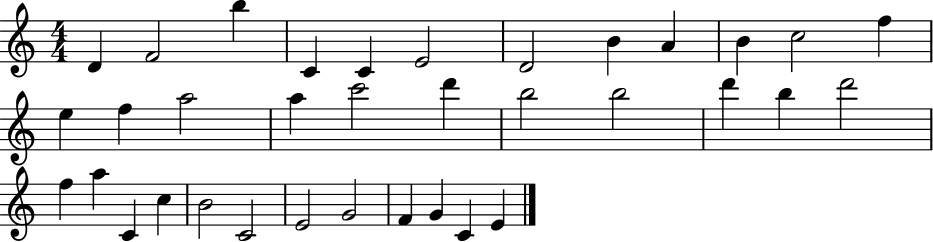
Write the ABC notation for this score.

X:1
T:
M:4/4
L:1/8
K:C
D2 F4 b2 | C2 C2 E4 | D4 B2 A2 | B2 c4 f2 |
e2 f2 a4 | a2 c'4 d'2 | b4 b4 | d'2 b2 d'4 |
f2 a2 C2 c2 | B4 C4 | E4 G4 | F2 G2 C2 E2 |]